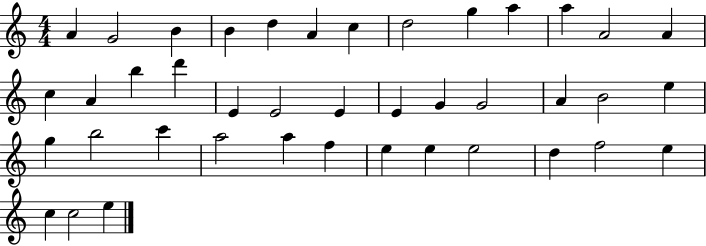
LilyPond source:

{
  \clef treble
  \numericTimeSignature
  \time 4/4
  \key c \major
  a'4 g'2 b'4 | b'4 d''4 a'4 c''4 | d''2 g''4 a''4 | a''4 a'2 a'4 | \break c''4 a'4 b''4 d'''4 | e'4 e'2 e'4 | e'4 g'4 g'2 | a'4 b'2 e''4 | \break g''4 b''2 c'''4 | a''2 a''4 f''4 | e''4 e''4 e''2 | d''4 f''2 e''4 | \break c''4 c''2 e''4 | \bar "|."
}